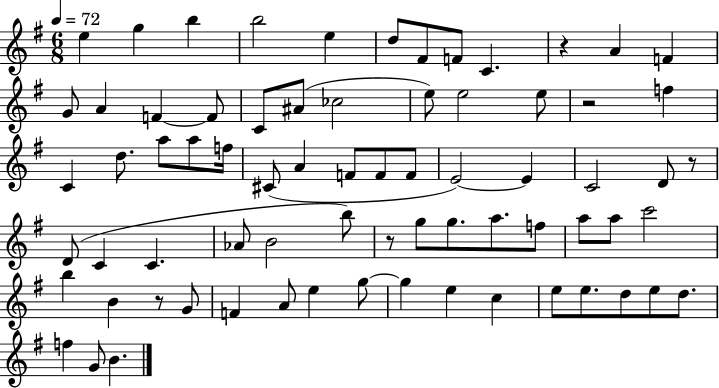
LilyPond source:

{
  \clef treble
  \numericTimeSignature
  \time 6/8
  \key g \major
  \tempo 4 = 72
  e''4 g''4 b''4 | b''2 e''4 | d''8 fis'8 f'8 c'4. | r4 a'4 f'4 | \break g'8 a'4 f'4~ f'8 | c'8 ais'8( ces''2 | e''8) e''2 e''8 | r2 f''4 | \break c'4 d''8. a''8 a''8 f''16 | cis'8( a'4 f'8 f'8 f'8 | e'2~) e'4 | c'2 d'8 r8 | \break d'8( c'4 c'4. | aes'8 b'2 b''8) | r8 g''8 g''8. a''8. f''8 | a''8 a''8 c'''2 | \break b''4 b'4 r8 g'8 | f'4 a'8 e''4 g''8~ | g''4 e''4 c''4 | e''8 e''8. d''8 e''8 d''8. | \break f''4 g'8 b'4. | \bar "|."
}